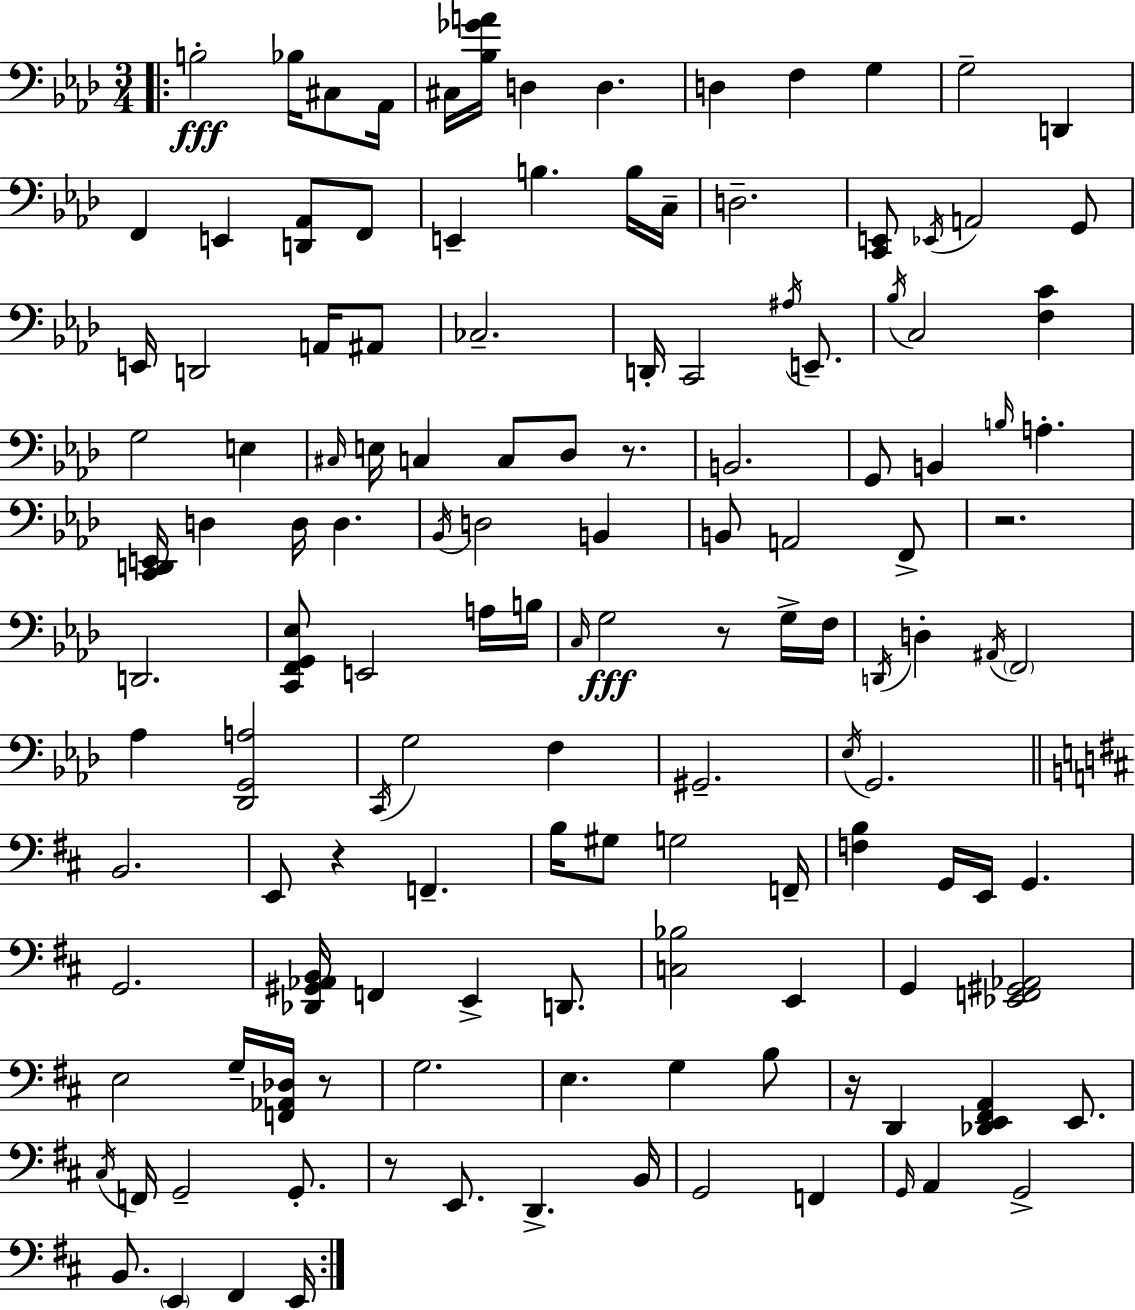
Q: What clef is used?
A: bass